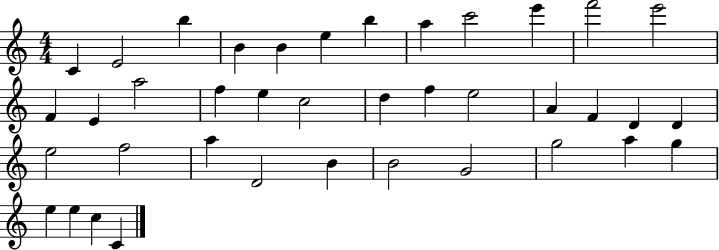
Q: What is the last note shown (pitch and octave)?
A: C4